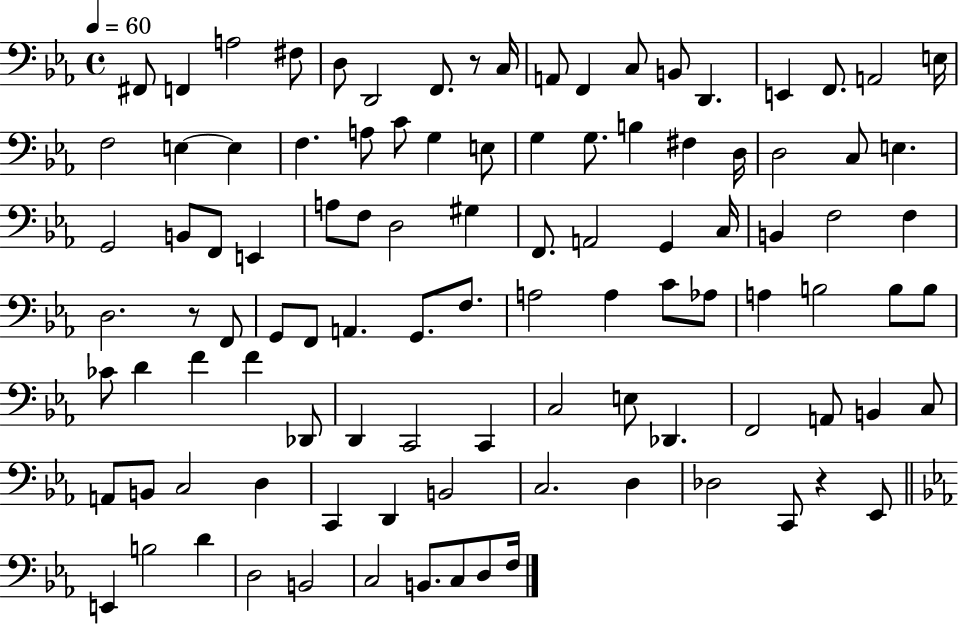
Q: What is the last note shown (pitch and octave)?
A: F3